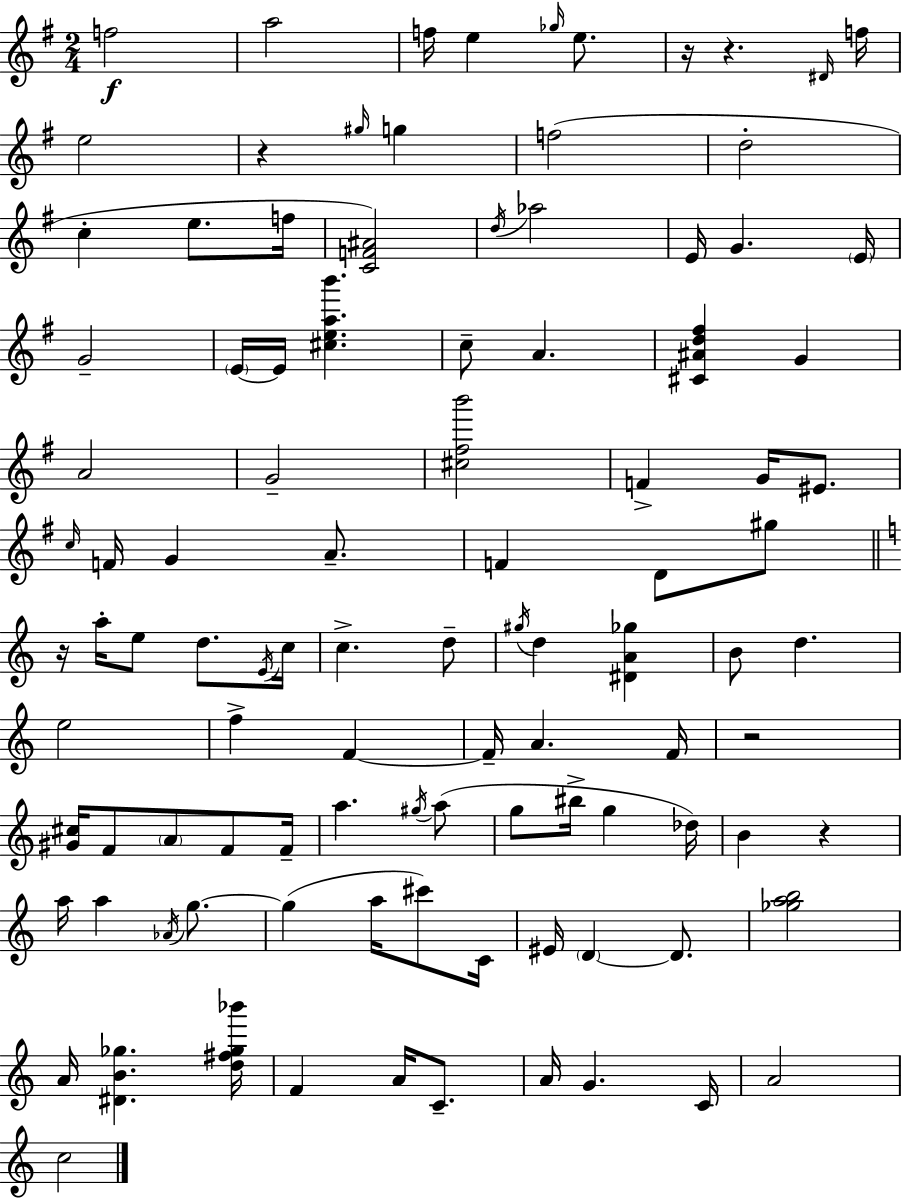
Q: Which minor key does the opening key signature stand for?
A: E minor